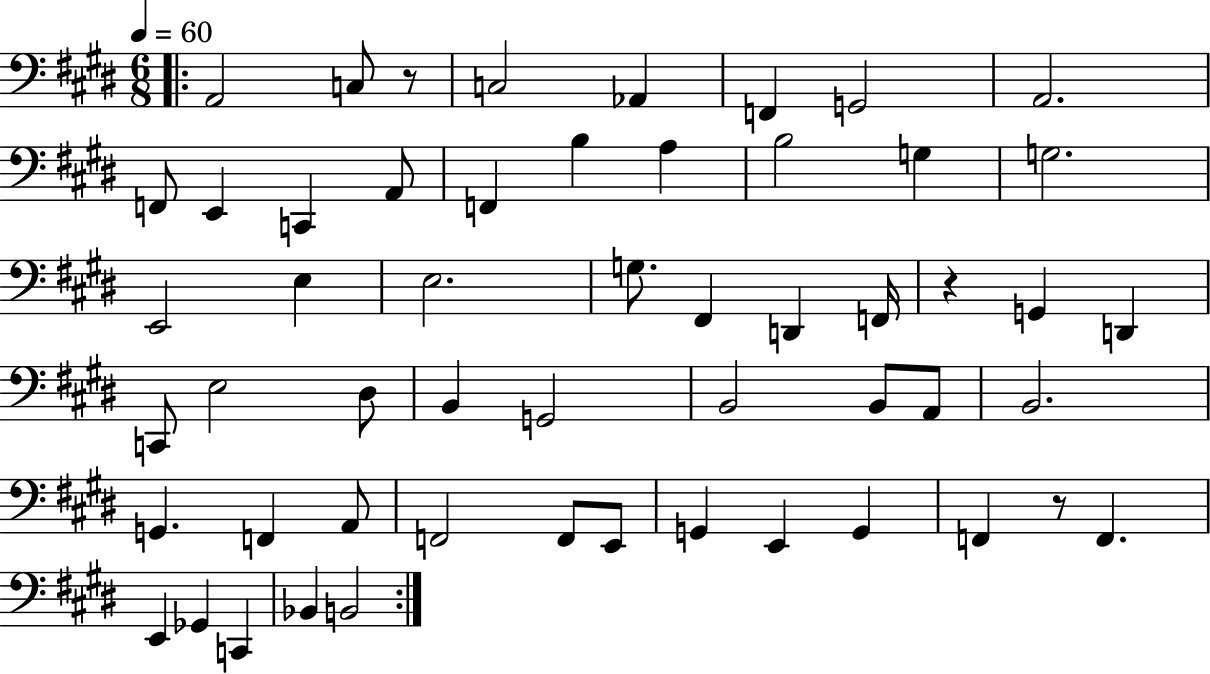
A2/h C3/e R/e C3/h Ab2/q F2/q G2/h A2/h. F2/e E2/q C2/q A2/e F2/q B3/q A3/q B3/h G3/q G3/h. E2/h E3/q E3/h. G3/e. F#2/q D2/q F2/s R/q G2/q D2/q C2/e E3/h D#3/e B2/q G2/h B2/h B2/e A2/e B2/h. G2/q. F2/q A2/e F2/h F2/e E2/e G2/q E2/q G2/q F2/q R/e F2/q. E2/q Gb2/q C2/q Bb2/q B2/h